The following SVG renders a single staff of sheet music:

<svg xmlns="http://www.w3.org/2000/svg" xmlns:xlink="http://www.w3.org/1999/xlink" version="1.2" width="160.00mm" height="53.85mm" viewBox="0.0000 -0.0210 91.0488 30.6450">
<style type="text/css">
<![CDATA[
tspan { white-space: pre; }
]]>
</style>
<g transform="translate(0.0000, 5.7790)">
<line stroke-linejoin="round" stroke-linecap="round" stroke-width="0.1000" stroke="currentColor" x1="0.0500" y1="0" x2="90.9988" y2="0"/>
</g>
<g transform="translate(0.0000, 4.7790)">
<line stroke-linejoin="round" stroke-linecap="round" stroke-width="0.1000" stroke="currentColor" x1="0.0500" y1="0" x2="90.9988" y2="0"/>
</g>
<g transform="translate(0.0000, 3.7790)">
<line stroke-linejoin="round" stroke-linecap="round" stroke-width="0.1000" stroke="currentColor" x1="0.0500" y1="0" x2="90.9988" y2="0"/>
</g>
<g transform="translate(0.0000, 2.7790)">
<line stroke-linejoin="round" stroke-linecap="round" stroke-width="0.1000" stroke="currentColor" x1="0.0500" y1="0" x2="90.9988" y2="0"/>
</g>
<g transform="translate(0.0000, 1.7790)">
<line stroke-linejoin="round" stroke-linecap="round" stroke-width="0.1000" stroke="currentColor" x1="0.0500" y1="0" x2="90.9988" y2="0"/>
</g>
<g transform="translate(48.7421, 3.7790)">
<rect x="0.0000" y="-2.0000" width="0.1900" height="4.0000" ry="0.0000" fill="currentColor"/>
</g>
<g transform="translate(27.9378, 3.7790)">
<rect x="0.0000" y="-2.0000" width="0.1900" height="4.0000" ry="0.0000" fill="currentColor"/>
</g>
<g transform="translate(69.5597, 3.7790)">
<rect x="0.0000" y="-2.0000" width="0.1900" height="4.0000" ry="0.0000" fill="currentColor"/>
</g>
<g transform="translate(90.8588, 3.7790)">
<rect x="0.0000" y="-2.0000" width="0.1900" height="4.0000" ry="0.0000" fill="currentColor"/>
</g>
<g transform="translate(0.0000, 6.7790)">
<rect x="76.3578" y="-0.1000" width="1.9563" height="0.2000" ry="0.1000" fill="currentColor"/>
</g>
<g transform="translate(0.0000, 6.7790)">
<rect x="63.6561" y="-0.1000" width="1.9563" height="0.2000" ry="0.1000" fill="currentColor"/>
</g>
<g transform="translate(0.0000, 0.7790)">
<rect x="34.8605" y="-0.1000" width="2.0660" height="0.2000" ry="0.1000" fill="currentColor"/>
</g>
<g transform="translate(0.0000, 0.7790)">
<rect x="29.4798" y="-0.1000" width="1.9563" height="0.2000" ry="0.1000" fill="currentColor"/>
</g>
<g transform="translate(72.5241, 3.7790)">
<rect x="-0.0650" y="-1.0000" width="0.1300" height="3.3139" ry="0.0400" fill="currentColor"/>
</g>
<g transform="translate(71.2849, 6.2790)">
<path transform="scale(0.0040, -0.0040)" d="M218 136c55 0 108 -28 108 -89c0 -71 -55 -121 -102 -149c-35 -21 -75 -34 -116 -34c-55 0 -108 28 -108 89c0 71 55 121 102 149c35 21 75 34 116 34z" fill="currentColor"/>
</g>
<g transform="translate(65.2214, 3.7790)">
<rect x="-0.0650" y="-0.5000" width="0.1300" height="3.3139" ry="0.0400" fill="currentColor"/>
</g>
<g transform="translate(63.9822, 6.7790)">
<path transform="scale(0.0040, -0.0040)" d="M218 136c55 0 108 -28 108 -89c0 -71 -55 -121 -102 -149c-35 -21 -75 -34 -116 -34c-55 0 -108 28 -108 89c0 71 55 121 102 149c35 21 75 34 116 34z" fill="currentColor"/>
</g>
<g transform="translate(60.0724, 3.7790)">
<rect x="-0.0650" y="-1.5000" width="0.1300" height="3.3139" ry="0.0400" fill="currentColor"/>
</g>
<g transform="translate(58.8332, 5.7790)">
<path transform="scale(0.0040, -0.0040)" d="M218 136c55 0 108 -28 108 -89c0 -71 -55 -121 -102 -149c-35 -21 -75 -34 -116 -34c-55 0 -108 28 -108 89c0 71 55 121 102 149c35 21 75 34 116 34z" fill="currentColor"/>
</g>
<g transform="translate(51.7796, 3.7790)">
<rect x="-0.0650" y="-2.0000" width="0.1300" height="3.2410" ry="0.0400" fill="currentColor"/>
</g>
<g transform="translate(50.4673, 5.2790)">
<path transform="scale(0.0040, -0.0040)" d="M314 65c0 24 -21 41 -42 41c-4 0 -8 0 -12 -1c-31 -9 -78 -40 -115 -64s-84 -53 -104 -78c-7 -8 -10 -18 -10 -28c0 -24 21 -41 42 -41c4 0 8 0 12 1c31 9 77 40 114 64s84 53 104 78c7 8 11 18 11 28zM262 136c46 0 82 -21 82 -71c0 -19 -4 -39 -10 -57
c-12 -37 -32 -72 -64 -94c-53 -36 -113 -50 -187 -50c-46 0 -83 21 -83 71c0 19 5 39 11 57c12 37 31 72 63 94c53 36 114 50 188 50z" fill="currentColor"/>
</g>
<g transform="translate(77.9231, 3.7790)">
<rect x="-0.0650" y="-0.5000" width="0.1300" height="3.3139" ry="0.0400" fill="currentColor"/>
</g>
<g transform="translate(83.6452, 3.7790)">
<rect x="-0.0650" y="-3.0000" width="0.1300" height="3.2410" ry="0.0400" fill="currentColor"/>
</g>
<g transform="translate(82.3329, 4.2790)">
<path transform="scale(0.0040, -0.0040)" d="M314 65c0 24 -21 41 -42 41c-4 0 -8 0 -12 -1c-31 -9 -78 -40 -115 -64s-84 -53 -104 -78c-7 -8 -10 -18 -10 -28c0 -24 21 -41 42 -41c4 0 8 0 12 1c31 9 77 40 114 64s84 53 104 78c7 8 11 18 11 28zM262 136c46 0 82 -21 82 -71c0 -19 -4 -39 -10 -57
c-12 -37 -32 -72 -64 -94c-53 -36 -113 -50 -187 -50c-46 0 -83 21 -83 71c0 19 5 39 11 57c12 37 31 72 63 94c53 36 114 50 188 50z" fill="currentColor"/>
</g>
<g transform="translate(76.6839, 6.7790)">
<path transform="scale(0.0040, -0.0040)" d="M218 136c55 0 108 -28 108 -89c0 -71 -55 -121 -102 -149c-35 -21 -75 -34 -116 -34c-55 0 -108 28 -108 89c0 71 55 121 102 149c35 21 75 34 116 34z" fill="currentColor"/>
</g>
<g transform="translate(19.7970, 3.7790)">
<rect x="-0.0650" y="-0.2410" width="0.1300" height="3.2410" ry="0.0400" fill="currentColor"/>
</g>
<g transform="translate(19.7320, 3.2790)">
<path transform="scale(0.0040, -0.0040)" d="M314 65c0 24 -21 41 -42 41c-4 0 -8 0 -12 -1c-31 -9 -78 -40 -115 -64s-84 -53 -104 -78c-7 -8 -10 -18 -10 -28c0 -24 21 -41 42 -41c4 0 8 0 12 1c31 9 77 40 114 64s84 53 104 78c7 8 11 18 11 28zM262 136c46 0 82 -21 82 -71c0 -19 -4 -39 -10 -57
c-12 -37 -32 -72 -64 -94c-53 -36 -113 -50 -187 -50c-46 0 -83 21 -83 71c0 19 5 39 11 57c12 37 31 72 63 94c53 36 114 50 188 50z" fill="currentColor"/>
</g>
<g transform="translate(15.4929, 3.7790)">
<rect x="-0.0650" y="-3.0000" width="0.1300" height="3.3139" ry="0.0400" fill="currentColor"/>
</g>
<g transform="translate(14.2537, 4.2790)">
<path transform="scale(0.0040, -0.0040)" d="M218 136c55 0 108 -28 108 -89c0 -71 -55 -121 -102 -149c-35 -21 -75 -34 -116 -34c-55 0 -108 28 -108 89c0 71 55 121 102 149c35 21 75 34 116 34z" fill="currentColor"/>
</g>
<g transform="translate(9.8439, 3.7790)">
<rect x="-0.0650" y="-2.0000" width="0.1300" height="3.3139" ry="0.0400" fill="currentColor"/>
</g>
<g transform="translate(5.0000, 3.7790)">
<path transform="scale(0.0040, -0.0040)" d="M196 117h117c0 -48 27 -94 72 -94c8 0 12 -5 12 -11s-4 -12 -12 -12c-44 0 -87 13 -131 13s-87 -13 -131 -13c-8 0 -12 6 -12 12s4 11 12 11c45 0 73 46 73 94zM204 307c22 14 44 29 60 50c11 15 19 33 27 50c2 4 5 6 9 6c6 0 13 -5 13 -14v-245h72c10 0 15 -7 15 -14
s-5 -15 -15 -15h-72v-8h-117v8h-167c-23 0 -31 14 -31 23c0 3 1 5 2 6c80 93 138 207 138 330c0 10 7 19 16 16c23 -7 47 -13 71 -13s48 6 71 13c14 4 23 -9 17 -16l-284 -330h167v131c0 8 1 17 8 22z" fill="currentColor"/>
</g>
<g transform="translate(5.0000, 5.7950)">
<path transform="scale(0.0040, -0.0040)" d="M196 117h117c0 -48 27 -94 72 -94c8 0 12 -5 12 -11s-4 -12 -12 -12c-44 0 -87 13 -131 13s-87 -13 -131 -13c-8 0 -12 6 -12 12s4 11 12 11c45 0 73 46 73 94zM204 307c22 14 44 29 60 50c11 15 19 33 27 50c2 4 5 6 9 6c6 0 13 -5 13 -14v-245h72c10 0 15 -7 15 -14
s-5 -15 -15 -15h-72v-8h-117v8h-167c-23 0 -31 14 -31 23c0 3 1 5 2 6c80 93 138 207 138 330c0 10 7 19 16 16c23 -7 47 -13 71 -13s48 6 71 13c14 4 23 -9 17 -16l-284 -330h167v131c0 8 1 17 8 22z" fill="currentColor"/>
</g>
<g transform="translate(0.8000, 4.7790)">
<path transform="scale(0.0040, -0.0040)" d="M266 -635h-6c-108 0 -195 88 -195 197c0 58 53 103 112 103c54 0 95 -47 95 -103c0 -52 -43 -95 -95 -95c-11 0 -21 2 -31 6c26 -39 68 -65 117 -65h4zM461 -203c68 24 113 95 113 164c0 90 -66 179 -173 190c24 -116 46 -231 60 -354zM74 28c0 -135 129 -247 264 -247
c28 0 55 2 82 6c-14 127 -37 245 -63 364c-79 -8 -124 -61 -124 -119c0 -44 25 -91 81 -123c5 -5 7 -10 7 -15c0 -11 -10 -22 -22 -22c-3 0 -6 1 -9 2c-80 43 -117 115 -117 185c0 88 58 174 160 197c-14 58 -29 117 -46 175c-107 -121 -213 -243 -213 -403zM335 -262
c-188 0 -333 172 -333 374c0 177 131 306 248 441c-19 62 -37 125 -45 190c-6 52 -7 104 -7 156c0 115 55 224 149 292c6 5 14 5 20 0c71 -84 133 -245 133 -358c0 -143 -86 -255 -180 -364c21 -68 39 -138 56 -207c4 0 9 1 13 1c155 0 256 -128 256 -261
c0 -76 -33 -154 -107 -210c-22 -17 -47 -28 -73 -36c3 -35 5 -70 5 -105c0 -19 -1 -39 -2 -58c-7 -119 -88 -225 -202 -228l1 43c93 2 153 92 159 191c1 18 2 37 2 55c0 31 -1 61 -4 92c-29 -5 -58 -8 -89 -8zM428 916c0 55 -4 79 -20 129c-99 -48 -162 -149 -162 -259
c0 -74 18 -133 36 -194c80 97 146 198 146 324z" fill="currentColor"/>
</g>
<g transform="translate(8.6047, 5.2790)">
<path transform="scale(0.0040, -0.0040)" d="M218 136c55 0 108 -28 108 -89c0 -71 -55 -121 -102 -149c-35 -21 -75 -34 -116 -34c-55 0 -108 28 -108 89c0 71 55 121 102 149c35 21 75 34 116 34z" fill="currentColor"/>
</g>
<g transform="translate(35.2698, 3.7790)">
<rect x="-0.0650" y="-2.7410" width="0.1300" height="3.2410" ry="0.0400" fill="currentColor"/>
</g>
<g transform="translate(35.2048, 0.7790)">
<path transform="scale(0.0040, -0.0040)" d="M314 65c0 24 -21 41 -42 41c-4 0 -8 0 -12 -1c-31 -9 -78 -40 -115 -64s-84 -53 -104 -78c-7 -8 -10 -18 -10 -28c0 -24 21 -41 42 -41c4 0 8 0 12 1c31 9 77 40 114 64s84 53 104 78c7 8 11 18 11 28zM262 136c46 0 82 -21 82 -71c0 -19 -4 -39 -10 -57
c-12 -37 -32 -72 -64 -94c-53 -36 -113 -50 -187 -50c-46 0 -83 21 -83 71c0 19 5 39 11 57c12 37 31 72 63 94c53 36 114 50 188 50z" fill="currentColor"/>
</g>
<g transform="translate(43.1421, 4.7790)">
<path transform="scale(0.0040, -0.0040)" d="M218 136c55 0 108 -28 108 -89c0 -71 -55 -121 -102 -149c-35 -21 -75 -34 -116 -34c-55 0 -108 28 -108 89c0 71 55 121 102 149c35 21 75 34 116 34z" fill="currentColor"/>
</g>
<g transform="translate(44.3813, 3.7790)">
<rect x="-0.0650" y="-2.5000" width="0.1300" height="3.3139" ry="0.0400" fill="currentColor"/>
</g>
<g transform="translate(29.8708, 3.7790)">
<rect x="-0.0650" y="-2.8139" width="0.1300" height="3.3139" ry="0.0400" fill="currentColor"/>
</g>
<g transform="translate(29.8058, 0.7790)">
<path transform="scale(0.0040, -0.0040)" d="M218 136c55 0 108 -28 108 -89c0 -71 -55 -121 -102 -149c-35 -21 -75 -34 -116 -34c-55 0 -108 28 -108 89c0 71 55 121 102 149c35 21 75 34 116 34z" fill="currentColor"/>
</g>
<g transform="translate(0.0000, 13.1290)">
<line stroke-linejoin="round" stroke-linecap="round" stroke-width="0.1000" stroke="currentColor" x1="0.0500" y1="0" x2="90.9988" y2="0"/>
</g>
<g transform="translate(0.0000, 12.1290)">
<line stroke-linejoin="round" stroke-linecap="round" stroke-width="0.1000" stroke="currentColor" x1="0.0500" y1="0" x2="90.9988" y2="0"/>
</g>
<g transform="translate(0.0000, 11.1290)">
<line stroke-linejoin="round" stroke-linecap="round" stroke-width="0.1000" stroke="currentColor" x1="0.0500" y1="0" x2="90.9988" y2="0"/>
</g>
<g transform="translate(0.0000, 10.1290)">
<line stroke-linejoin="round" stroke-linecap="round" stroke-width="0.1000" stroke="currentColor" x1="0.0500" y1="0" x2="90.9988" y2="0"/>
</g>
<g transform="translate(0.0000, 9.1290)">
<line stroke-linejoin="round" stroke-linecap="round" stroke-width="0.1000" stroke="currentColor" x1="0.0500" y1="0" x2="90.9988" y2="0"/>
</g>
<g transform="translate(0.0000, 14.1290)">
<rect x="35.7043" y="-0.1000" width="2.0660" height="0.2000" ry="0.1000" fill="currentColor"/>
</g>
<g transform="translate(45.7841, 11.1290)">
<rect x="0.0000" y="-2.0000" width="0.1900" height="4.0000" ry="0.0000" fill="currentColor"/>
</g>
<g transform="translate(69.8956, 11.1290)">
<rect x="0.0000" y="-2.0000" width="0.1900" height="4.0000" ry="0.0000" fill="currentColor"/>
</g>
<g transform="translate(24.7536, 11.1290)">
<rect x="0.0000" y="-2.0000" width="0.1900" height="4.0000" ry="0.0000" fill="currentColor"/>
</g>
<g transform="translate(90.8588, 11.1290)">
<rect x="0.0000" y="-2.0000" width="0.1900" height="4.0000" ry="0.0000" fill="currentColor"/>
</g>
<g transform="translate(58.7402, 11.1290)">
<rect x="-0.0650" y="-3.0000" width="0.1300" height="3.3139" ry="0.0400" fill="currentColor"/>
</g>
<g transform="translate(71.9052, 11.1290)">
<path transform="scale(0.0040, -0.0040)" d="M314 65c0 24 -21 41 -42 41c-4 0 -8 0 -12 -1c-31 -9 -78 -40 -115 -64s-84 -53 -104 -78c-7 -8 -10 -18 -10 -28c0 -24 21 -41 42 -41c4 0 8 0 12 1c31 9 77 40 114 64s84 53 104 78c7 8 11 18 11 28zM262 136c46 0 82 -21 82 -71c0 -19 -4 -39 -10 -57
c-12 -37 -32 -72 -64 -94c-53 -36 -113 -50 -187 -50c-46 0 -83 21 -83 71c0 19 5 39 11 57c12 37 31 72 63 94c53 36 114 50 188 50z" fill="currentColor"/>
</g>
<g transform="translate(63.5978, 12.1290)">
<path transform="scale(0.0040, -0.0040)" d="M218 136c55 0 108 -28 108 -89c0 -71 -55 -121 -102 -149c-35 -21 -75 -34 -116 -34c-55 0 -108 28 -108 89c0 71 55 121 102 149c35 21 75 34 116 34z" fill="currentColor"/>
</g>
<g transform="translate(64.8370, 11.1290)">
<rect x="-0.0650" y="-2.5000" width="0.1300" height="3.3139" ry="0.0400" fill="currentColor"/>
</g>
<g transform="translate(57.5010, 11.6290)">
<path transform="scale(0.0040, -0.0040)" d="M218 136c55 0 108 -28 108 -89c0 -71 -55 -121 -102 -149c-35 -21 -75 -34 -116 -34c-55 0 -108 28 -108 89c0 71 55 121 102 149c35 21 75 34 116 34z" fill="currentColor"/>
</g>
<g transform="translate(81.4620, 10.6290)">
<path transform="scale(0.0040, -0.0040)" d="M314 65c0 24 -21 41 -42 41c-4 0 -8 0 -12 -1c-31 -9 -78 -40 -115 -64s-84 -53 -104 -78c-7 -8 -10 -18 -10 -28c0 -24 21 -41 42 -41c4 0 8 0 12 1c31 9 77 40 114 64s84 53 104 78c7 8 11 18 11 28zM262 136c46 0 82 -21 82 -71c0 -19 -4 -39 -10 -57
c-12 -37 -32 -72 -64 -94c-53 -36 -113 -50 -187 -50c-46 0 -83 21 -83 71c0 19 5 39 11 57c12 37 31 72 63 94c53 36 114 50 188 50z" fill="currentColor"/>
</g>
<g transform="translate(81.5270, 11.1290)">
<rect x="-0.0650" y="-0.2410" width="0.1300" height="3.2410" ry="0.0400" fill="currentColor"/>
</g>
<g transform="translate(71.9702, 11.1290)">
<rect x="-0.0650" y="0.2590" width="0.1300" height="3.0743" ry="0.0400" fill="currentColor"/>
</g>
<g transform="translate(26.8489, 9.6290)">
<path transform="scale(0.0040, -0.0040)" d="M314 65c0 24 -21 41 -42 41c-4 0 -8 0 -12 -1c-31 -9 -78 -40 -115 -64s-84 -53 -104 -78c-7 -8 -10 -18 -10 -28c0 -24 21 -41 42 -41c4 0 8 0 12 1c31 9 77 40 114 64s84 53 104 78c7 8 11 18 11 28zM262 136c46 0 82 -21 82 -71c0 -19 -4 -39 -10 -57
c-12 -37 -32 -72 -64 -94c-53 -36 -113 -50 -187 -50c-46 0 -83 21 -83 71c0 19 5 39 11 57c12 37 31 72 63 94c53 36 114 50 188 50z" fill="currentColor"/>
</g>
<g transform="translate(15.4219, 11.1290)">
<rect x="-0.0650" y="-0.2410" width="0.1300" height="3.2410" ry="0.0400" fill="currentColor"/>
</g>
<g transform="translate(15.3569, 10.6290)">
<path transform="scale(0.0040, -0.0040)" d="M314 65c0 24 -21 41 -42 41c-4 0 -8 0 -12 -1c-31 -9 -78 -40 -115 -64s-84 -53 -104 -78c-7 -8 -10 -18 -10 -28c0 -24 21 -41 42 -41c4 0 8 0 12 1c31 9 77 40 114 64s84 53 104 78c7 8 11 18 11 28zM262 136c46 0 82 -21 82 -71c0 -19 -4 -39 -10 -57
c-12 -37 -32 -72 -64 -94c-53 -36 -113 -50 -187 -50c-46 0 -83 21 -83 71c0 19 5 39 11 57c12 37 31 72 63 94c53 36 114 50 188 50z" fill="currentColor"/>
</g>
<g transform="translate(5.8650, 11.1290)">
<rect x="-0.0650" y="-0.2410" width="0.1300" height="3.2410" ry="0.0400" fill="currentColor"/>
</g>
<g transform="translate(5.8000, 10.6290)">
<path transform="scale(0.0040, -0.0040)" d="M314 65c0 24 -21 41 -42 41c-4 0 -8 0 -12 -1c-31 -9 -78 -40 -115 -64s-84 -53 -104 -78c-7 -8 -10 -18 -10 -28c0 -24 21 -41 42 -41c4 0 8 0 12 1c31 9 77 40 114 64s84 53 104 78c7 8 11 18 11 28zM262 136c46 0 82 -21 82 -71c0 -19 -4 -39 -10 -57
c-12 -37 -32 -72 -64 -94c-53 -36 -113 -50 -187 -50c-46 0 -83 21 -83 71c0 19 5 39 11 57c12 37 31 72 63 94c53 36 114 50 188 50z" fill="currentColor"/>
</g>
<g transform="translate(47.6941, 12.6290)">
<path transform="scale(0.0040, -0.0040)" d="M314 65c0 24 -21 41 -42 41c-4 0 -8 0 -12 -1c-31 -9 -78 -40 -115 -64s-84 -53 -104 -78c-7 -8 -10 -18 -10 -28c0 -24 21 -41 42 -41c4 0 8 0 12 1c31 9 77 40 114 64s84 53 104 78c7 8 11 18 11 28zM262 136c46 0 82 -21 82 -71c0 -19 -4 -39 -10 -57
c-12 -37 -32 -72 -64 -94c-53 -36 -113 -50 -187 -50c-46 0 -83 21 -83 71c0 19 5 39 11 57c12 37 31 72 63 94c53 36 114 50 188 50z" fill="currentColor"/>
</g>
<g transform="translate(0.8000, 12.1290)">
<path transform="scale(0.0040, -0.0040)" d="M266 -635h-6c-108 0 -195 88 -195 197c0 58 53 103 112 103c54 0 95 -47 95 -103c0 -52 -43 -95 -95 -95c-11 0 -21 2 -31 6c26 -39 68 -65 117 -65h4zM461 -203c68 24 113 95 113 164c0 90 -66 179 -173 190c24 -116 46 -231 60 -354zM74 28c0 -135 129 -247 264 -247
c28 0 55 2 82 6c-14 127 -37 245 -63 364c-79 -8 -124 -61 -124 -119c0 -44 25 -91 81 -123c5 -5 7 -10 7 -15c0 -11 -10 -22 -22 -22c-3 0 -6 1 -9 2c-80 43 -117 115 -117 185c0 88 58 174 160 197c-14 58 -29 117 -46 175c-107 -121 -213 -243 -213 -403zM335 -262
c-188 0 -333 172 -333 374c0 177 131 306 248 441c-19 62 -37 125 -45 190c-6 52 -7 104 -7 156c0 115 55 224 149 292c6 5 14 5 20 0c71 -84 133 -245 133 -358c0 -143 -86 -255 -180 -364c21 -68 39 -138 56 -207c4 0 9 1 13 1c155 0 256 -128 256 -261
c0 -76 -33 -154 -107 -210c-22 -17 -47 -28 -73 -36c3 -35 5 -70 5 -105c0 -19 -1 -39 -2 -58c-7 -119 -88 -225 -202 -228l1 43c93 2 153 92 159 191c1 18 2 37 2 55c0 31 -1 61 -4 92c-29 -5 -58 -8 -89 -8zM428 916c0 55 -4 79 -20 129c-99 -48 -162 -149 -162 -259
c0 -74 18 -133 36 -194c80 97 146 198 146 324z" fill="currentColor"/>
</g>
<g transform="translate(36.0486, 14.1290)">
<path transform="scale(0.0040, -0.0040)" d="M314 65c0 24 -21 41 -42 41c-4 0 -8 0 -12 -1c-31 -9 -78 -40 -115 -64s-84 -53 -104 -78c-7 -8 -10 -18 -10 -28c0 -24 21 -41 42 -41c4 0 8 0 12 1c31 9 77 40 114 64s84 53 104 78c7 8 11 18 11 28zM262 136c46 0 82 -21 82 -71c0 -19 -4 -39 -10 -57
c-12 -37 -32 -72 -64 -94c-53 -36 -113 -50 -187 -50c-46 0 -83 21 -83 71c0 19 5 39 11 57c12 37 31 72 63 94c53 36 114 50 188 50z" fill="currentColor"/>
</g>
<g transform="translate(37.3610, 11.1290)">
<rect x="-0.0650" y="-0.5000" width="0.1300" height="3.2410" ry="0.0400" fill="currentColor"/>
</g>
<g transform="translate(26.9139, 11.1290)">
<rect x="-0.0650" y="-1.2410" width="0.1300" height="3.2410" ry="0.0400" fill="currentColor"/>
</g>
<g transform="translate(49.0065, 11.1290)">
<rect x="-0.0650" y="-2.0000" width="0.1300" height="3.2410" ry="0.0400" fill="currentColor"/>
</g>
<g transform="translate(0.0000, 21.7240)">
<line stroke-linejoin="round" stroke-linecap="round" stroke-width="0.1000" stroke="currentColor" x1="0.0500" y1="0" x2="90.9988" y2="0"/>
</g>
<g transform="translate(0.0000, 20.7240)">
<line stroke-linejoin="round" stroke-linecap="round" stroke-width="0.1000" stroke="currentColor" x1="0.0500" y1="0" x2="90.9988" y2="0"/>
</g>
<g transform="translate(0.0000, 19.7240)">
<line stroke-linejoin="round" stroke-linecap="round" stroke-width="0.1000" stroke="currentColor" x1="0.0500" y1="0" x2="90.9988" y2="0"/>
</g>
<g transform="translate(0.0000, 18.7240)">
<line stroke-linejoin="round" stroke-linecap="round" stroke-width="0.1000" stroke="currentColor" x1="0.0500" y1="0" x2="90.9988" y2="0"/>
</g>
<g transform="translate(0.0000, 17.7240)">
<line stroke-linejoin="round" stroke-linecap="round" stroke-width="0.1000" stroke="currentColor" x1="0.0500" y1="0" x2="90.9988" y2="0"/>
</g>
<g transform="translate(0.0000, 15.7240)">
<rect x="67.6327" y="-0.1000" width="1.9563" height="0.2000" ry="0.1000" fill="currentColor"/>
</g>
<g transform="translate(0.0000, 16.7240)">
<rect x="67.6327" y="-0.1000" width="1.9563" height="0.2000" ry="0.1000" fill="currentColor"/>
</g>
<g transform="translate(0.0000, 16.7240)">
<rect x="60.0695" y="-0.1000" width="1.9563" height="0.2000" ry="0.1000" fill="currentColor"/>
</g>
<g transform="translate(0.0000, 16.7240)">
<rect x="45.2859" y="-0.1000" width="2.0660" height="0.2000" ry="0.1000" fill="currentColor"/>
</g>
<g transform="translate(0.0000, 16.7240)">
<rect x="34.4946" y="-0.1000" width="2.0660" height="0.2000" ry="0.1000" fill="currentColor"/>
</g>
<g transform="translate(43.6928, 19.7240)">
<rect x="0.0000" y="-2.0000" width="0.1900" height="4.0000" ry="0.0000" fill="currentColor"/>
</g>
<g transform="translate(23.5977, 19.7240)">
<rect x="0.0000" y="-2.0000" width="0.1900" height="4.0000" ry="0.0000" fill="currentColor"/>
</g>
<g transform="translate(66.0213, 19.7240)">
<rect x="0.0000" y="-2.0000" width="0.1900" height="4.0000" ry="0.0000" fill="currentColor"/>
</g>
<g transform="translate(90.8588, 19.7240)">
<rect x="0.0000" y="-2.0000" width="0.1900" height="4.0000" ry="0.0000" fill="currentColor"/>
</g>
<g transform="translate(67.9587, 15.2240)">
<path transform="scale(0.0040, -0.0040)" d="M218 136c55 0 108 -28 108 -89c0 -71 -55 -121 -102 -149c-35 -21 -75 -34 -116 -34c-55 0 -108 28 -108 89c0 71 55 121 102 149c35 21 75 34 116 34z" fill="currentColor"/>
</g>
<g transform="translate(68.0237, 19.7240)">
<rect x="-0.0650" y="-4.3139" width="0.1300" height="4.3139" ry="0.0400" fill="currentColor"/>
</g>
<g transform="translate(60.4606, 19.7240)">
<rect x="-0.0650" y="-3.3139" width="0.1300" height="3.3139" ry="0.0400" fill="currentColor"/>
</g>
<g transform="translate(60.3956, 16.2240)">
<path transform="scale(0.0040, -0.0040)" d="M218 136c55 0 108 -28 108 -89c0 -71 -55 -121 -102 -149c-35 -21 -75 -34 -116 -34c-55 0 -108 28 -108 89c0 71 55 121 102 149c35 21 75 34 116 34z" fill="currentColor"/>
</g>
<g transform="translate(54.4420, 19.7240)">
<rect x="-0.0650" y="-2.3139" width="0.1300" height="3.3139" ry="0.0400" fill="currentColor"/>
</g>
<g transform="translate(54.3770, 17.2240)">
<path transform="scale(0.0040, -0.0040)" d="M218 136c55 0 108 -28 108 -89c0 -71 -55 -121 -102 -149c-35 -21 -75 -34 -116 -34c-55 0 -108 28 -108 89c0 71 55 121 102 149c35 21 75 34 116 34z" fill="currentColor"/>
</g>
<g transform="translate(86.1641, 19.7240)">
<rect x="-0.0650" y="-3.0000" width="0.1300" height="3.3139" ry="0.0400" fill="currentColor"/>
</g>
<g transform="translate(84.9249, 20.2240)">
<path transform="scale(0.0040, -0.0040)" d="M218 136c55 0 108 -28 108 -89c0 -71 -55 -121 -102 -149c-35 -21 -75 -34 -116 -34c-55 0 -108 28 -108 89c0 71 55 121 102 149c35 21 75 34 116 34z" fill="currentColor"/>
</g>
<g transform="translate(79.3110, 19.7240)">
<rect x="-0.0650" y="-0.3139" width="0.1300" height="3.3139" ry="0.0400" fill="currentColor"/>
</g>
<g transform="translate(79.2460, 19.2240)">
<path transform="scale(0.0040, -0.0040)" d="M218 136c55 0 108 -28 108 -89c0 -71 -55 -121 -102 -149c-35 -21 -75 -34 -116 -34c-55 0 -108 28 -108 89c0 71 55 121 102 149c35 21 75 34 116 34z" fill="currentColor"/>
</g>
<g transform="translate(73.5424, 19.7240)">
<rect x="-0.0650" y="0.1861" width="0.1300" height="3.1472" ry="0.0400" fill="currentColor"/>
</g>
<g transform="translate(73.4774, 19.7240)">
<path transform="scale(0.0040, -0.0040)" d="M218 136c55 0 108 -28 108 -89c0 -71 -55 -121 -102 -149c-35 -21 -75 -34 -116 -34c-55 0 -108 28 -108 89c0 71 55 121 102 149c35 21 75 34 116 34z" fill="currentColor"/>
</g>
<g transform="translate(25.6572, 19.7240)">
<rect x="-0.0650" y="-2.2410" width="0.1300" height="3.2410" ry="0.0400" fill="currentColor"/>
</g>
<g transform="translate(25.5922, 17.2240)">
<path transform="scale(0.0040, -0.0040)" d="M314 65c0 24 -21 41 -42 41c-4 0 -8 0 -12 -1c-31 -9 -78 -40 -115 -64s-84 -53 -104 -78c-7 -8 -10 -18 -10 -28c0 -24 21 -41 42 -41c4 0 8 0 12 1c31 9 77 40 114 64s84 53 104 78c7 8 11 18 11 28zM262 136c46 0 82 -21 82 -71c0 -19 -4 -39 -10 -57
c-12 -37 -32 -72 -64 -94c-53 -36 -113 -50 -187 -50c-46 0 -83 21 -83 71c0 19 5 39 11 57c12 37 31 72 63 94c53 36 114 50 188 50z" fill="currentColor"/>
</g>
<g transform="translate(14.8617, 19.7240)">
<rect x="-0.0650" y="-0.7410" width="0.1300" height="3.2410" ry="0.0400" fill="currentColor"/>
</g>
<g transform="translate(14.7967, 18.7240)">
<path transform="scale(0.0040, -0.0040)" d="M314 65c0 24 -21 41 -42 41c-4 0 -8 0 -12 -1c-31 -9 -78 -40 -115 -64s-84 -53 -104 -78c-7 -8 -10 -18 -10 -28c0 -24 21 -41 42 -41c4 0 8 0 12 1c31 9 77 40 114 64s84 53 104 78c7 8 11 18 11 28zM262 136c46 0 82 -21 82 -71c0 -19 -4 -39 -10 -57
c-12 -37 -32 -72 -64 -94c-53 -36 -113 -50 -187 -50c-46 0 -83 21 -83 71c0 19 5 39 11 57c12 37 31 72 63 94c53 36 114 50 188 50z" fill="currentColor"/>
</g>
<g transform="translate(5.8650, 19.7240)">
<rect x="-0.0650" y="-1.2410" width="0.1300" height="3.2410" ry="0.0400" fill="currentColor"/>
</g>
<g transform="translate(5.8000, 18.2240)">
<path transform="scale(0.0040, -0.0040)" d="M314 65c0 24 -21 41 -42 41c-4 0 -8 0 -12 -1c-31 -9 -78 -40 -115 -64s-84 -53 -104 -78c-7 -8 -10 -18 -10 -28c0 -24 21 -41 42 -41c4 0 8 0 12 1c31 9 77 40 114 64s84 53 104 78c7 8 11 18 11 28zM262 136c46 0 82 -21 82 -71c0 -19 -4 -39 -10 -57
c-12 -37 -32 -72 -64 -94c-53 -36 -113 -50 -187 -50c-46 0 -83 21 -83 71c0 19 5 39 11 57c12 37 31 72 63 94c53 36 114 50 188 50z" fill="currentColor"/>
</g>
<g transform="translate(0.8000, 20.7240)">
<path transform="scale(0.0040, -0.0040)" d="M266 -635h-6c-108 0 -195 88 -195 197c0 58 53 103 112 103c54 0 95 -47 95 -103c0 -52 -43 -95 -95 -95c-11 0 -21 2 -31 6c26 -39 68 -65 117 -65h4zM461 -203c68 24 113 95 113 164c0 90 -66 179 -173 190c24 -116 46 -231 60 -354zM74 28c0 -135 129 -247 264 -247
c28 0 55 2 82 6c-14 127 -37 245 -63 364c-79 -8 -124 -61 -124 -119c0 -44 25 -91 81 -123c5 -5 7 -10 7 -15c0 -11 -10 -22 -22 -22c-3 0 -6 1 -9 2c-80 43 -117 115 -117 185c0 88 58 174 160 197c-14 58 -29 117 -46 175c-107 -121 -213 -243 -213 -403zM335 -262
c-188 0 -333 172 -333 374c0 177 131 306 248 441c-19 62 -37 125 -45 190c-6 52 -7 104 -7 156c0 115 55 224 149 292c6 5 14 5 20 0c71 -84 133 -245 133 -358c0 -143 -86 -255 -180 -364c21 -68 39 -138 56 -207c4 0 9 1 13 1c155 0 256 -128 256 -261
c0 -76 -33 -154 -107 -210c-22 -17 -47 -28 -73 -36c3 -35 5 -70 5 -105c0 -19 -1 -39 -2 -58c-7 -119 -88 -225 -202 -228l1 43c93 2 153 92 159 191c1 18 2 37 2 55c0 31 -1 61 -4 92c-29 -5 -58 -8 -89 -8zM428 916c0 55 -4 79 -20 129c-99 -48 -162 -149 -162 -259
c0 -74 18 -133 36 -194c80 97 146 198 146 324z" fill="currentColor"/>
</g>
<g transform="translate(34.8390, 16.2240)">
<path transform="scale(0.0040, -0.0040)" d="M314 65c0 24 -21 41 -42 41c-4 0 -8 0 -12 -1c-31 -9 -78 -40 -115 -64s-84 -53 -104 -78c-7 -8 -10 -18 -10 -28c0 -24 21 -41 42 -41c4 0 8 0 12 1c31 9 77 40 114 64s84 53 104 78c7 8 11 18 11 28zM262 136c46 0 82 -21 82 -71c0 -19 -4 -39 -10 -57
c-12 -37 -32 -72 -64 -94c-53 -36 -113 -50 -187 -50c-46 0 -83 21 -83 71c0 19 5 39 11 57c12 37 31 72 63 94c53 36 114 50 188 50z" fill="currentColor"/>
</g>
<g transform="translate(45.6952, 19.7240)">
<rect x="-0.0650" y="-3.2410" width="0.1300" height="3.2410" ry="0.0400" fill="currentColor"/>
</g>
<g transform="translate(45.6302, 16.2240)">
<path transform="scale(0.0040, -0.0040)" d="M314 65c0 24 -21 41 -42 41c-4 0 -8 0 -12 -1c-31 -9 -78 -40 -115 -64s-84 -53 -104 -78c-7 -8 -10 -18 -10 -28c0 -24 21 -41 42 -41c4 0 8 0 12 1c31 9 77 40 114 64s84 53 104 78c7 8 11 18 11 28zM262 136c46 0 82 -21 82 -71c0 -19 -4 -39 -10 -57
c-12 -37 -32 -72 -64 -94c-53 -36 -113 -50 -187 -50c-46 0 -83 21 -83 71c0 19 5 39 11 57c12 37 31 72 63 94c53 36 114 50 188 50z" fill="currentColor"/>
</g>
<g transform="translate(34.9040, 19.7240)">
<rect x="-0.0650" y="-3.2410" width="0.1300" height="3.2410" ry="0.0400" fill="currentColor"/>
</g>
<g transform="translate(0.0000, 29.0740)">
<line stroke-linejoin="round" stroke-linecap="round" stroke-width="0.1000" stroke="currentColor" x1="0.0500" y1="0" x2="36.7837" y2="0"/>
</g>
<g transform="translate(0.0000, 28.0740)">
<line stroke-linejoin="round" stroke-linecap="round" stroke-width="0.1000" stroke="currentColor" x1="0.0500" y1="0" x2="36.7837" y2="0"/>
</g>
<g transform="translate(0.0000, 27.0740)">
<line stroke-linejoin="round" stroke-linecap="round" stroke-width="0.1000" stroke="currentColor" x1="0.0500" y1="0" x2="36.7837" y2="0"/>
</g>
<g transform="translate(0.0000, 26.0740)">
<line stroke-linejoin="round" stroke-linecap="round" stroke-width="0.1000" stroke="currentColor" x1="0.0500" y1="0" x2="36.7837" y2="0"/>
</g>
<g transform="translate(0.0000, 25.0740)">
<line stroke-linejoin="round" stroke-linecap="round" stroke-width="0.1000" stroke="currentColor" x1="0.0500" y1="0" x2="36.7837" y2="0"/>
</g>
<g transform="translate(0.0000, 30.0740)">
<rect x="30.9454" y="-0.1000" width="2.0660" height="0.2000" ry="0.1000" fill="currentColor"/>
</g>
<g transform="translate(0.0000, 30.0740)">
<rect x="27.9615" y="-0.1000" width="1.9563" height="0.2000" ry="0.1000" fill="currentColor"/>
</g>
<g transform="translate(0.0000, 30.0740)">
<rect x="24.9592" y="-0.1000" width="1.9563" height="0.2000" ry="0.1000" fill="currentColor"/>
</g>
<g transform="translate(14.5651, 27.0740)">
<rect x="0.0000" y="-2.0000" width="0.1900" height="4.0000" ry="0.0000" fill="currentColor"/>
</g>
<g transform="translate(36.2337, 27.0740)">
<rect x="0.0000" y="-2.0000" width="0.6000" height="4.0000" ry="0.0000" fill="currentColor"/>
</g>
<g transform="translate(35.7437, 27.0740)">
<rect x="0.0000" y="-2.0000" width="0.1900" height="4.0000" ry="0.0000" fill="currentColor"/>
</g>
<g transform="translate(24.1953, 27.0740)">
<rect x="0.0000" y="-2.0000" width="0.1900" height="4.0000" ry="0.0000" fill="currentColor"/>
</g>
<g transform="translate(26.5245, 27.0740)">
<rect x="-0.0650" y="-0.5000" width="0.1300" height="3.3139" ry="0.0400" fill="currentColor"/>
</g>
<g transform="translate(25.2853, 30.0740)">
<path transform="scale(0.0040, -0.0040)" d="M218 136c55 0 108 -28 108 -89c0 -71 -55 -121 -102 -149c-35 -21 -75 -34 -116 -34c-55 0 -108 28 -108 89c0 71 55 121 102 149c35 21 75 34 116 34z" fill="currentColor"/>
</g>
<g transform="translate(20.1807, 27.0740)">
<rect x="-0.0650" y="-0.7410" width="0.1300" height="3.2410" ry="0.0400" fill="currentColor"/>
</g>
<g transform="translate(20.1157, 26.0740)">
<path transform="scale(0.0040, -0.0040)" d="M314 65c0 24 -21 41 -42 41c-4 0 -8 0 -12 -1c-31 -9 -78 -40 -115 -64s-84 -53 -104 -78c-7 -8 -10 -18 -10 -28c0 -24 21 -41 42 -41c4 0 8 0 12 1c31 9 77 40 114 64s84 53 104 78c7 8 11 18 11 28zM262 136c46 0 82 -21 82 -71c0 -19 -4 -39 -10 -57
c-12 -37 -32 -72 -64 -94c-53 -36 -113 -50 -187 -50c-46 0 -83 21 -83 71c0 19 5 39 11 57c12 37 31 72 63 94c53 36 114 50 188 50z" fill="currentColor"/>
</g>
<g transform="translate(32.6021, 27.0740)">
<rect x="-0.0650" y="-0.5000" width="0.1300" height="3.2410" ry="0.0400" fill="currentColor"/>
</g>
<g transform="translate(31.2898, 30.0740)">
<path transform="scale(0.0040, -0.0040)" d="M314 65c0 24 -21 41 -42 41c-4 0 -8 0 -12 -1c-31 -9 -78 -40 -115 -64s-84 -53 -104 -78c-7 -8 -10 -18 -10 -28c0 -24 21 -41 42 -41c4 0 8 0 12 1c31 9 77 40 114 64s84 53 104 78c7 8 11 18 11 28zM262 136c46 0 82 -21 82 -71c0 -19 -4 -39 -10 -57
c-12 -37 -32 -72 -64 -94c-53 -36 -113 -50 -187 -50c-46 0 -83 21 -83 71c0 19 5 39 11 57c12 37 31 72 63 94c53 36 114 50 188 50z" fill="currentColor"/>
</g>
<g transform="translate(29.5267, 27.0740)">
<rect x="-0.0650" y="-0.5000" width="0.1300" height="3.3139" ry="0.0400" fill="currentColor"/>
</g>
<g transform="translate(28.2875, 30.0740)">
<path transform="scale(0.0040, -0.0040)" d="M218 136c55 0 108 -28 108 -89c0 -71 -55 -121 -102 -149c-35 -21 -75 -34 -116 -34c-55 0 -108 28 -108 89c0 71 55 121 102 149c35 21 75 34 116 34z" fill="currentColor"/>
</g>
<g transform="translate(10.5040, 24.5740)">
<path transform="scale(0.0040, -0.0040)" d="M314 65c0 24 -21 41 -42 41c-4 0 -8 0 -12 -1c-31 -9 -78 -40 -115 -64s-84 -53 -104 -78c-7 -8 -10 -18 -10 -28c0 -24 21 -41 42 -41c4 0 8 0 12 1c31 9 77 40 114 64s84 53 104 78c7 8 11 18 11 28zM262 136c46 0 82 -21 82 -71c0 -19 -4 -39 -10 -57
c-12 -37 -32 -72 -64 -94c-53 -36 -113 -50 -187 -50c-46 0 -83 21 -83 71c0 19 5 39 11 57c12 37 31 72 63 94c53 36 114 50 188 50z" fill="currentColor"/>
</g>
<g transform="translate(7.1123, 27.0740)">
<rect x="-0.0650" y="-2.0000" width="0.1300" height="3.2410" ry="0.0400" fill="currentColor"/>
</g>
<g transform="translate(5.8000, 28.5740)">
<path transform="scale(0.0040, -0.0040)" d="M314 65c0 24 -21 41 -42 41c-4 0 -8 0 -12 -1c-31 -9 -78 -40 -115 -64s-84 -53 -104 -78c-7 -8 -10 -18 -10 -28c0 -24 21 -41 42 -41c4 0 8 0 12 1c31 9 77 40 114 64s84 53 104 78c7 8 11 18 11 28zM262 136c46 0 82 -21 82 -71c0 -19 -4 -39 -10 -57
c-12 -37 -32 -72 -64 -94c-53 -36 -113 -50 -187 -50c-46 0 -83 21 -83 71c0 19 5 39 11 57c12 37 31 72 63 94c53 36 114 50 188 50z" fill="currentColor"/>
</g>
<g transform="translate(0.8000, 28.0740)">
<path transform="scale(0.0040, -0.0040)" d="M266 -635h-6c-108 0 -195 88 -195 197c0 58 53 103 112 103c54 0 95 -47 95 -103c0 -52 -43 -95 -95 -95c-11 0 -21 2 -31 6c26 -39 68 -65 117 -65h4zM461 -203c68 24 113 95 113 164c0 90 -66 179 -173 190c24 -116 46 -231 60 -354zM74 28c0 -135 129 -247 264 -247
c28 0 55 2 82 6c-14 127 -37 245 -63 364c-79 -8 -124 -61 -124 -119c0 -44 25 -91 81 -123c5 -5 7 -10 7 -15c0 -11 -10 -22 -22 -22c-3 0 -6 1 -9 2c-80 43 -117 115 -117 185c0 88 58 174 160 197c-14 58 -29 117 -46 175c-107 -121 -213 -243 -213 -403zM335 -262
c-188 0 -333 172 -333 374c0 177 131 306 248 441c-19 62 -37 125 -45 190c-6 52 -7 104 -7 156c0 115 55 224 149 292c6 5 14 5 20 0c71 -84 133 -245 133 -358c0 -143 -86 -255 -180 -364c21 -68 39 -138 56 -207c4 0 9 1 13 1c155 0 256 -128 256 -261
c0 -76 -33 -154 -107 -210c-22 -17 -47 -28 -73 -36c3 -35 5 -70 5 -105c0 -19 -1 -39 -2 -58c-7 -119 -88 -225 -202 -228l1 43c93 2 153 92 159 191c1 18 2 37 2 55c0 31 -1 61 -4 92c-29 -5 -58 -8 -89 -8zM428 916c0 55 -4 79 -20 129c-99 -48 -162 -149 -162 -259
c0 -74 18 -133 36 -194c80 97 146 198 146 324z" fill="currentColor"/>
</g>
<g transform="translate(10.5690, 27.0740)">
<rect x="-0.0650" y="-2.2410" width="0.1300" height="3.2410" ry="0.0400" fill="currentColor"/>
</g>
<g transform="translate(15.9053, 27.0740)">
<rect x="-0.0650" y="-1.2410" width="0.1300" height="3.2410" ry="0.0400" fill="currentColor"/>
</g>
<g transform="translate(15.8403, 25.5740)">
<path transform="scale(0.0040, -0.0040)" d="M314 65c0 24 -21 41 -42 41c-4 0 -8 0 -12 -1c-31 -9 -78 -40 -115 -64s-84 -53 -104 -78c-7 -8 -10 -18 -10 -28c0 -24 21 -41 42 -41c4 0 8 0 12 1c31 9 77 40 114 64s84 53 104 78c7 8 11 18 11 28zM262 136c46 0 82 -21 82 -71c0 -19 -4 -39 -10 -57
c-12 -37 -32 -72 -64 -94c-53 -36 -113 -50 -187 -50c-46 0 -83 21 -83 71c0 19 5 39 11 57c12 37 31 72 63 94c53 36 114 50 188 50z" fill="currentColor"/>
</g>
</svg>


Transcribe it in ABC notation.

X:1
T:
M:4/4
L:1/8
K:C
F2 A2 c4 | a2 a4 G2 | F4 E2 C2 | D2 C2 A4 |
c4 c4 | e4 C4 | F4 A2 G2 | B4 c4 |
e4 d4 | g4 b4 | b4 g2 b2 | d'2 B2 c2 A2 |
F4 g4 | e4 d4 | C2 C2 C4 |]